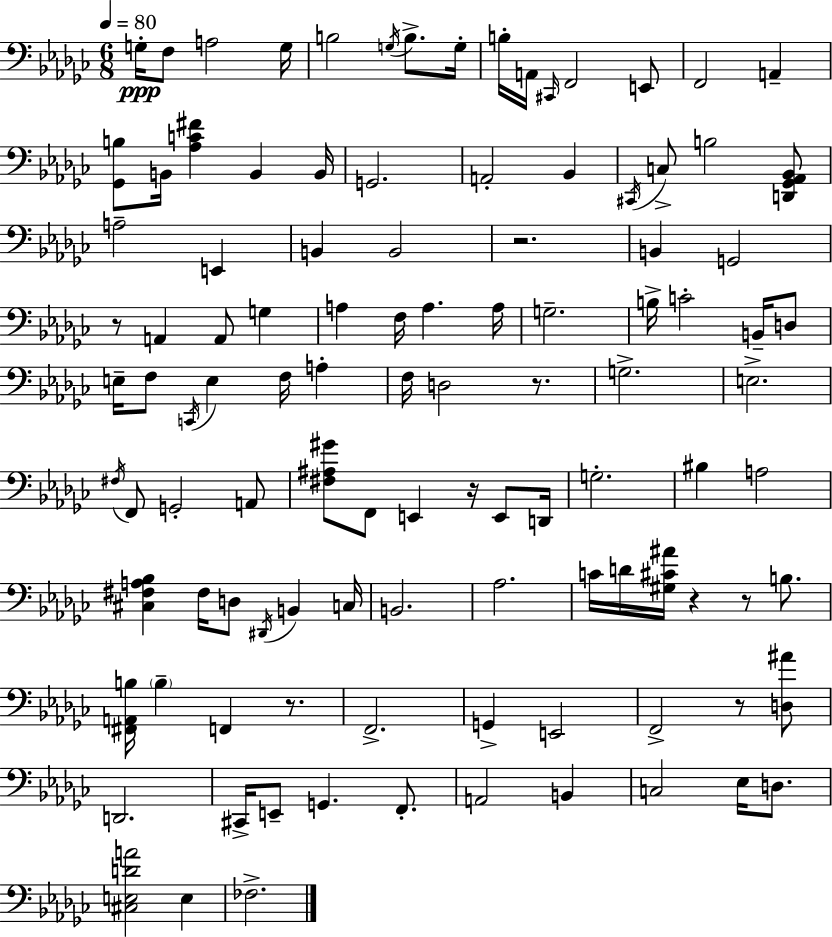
G3/s F3/e A3/h G3/s B3/h {G3/s} B3/e. G3/s B3/s A2/s {C#2/s} F2/h E2/e F2/h A2/q [Gb2,B3]/e B2/s [Ab3,C4,F#4]/q B2/q B2/s G2/h. A2/h Bb2/q {C#2/s} C3/e B3/h [D2,Gb2,Ab2,Bb2]/e A3/h E2/q B2/q B2/h R/h. B2/q G2/h R/e A2/q A2/e G3/q A3/q F3/s A3/q. A3/s G3/h. B3/s C4/h B2/s D3/e E3/s F3/e {C2/s} E3/q F3/s A3/q F3/s D3/h R/e. G3/h. E3/h. {F#3/s} F2/e G2/h A2/e [F#3,A#3,G#4]/e F2/e E2/q R/s E2/e D2/s G3/h. B#3/q A3/h [C#3,F#3,A3,Bb3]/q F#3/s D3/e {D#2/s} B2/q C3/s B2/h. Ab3/h. C4/s D4/s [G#3,C#4,A#4]/s R/q R/e B3/e. [F#2,A2,B3]/s B3/q F2/q R/e. F2/h. G2/q E2/h F2/h R/e [D3,A#4]/e D2/h. C#2/s E2/e G2/q. F2/e. A2/h B2/q C3/h Eb3/s D3/e. [C#3,E3,D4,A4]/h E3/q Fb3/h.